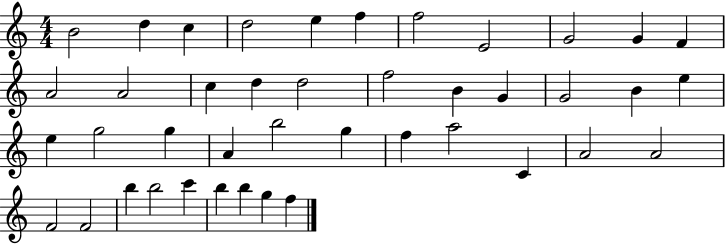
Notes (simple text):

B4/h D5/q C5/q D5/h E5/q F5/q F5/h E4/h G4/h G4/q F4/q A4/h A4/h C5/q D5/q D5/h F5/h B4/q G4/q G4/h B4/q E5/q E5/q G5/h G5/q A4/q B5/h G5/q F5/q A5/h C4/q A4/h A4/h F4/h F4/h B5/q B5/h C6/q B5/q B5/q G5/q F5/q